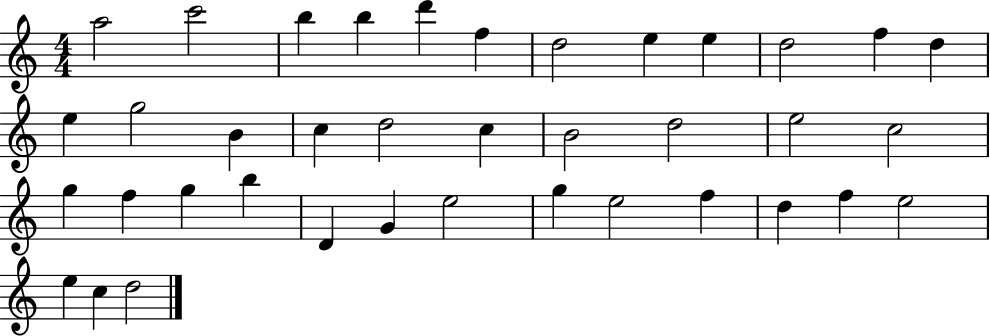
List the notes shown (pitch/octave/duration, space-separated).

A5/h C6/h B5/q B5/q D6/q F5/q D5/h E5/q E5/q D5/h F5/q D5/q E5/q G5/h B4/q C5/q D5/h C5/q B4/h D5/h E5/h C5/h G5/q F5/q G5/q B5/q D4/q G4/q E5/h G5/q E5/h F5/q D5/q F5/q E5/h E5/q C5/q D5/h